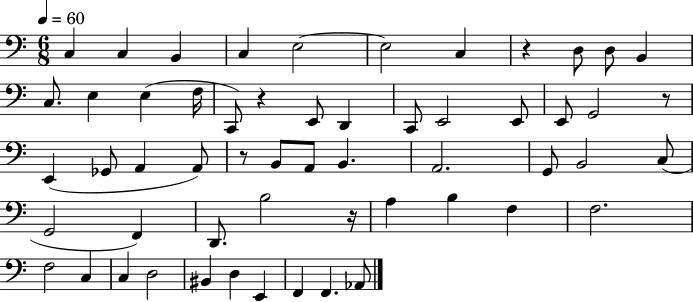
{
  \clef bass
  \numericTimeSignature
  \time 6/8
  \key c \major
  \tempo 4 = 60
  c4 c4 b,4 | c4 e2~ | e2 c4 | r4 d8 d8 b,4 | \break c8. e4 e4( f16 | c,8) r4 e,8 d,4 | c,8 e,2 e,8 | e,8 g,2 r8 | \break e,4( ges,8 a,4 a,8) | r8 b,8 a,8 b,4. | a,2. | g,8 b,2 c8( | \break g,2 f,4) | d,8. b2 r16 | a4 b4 f4 | f2. | \break f2 c4 | c4 d2 | bis,4 d4 e,4 | f,4 f,4. aes,8 | \break \bar "|."
}